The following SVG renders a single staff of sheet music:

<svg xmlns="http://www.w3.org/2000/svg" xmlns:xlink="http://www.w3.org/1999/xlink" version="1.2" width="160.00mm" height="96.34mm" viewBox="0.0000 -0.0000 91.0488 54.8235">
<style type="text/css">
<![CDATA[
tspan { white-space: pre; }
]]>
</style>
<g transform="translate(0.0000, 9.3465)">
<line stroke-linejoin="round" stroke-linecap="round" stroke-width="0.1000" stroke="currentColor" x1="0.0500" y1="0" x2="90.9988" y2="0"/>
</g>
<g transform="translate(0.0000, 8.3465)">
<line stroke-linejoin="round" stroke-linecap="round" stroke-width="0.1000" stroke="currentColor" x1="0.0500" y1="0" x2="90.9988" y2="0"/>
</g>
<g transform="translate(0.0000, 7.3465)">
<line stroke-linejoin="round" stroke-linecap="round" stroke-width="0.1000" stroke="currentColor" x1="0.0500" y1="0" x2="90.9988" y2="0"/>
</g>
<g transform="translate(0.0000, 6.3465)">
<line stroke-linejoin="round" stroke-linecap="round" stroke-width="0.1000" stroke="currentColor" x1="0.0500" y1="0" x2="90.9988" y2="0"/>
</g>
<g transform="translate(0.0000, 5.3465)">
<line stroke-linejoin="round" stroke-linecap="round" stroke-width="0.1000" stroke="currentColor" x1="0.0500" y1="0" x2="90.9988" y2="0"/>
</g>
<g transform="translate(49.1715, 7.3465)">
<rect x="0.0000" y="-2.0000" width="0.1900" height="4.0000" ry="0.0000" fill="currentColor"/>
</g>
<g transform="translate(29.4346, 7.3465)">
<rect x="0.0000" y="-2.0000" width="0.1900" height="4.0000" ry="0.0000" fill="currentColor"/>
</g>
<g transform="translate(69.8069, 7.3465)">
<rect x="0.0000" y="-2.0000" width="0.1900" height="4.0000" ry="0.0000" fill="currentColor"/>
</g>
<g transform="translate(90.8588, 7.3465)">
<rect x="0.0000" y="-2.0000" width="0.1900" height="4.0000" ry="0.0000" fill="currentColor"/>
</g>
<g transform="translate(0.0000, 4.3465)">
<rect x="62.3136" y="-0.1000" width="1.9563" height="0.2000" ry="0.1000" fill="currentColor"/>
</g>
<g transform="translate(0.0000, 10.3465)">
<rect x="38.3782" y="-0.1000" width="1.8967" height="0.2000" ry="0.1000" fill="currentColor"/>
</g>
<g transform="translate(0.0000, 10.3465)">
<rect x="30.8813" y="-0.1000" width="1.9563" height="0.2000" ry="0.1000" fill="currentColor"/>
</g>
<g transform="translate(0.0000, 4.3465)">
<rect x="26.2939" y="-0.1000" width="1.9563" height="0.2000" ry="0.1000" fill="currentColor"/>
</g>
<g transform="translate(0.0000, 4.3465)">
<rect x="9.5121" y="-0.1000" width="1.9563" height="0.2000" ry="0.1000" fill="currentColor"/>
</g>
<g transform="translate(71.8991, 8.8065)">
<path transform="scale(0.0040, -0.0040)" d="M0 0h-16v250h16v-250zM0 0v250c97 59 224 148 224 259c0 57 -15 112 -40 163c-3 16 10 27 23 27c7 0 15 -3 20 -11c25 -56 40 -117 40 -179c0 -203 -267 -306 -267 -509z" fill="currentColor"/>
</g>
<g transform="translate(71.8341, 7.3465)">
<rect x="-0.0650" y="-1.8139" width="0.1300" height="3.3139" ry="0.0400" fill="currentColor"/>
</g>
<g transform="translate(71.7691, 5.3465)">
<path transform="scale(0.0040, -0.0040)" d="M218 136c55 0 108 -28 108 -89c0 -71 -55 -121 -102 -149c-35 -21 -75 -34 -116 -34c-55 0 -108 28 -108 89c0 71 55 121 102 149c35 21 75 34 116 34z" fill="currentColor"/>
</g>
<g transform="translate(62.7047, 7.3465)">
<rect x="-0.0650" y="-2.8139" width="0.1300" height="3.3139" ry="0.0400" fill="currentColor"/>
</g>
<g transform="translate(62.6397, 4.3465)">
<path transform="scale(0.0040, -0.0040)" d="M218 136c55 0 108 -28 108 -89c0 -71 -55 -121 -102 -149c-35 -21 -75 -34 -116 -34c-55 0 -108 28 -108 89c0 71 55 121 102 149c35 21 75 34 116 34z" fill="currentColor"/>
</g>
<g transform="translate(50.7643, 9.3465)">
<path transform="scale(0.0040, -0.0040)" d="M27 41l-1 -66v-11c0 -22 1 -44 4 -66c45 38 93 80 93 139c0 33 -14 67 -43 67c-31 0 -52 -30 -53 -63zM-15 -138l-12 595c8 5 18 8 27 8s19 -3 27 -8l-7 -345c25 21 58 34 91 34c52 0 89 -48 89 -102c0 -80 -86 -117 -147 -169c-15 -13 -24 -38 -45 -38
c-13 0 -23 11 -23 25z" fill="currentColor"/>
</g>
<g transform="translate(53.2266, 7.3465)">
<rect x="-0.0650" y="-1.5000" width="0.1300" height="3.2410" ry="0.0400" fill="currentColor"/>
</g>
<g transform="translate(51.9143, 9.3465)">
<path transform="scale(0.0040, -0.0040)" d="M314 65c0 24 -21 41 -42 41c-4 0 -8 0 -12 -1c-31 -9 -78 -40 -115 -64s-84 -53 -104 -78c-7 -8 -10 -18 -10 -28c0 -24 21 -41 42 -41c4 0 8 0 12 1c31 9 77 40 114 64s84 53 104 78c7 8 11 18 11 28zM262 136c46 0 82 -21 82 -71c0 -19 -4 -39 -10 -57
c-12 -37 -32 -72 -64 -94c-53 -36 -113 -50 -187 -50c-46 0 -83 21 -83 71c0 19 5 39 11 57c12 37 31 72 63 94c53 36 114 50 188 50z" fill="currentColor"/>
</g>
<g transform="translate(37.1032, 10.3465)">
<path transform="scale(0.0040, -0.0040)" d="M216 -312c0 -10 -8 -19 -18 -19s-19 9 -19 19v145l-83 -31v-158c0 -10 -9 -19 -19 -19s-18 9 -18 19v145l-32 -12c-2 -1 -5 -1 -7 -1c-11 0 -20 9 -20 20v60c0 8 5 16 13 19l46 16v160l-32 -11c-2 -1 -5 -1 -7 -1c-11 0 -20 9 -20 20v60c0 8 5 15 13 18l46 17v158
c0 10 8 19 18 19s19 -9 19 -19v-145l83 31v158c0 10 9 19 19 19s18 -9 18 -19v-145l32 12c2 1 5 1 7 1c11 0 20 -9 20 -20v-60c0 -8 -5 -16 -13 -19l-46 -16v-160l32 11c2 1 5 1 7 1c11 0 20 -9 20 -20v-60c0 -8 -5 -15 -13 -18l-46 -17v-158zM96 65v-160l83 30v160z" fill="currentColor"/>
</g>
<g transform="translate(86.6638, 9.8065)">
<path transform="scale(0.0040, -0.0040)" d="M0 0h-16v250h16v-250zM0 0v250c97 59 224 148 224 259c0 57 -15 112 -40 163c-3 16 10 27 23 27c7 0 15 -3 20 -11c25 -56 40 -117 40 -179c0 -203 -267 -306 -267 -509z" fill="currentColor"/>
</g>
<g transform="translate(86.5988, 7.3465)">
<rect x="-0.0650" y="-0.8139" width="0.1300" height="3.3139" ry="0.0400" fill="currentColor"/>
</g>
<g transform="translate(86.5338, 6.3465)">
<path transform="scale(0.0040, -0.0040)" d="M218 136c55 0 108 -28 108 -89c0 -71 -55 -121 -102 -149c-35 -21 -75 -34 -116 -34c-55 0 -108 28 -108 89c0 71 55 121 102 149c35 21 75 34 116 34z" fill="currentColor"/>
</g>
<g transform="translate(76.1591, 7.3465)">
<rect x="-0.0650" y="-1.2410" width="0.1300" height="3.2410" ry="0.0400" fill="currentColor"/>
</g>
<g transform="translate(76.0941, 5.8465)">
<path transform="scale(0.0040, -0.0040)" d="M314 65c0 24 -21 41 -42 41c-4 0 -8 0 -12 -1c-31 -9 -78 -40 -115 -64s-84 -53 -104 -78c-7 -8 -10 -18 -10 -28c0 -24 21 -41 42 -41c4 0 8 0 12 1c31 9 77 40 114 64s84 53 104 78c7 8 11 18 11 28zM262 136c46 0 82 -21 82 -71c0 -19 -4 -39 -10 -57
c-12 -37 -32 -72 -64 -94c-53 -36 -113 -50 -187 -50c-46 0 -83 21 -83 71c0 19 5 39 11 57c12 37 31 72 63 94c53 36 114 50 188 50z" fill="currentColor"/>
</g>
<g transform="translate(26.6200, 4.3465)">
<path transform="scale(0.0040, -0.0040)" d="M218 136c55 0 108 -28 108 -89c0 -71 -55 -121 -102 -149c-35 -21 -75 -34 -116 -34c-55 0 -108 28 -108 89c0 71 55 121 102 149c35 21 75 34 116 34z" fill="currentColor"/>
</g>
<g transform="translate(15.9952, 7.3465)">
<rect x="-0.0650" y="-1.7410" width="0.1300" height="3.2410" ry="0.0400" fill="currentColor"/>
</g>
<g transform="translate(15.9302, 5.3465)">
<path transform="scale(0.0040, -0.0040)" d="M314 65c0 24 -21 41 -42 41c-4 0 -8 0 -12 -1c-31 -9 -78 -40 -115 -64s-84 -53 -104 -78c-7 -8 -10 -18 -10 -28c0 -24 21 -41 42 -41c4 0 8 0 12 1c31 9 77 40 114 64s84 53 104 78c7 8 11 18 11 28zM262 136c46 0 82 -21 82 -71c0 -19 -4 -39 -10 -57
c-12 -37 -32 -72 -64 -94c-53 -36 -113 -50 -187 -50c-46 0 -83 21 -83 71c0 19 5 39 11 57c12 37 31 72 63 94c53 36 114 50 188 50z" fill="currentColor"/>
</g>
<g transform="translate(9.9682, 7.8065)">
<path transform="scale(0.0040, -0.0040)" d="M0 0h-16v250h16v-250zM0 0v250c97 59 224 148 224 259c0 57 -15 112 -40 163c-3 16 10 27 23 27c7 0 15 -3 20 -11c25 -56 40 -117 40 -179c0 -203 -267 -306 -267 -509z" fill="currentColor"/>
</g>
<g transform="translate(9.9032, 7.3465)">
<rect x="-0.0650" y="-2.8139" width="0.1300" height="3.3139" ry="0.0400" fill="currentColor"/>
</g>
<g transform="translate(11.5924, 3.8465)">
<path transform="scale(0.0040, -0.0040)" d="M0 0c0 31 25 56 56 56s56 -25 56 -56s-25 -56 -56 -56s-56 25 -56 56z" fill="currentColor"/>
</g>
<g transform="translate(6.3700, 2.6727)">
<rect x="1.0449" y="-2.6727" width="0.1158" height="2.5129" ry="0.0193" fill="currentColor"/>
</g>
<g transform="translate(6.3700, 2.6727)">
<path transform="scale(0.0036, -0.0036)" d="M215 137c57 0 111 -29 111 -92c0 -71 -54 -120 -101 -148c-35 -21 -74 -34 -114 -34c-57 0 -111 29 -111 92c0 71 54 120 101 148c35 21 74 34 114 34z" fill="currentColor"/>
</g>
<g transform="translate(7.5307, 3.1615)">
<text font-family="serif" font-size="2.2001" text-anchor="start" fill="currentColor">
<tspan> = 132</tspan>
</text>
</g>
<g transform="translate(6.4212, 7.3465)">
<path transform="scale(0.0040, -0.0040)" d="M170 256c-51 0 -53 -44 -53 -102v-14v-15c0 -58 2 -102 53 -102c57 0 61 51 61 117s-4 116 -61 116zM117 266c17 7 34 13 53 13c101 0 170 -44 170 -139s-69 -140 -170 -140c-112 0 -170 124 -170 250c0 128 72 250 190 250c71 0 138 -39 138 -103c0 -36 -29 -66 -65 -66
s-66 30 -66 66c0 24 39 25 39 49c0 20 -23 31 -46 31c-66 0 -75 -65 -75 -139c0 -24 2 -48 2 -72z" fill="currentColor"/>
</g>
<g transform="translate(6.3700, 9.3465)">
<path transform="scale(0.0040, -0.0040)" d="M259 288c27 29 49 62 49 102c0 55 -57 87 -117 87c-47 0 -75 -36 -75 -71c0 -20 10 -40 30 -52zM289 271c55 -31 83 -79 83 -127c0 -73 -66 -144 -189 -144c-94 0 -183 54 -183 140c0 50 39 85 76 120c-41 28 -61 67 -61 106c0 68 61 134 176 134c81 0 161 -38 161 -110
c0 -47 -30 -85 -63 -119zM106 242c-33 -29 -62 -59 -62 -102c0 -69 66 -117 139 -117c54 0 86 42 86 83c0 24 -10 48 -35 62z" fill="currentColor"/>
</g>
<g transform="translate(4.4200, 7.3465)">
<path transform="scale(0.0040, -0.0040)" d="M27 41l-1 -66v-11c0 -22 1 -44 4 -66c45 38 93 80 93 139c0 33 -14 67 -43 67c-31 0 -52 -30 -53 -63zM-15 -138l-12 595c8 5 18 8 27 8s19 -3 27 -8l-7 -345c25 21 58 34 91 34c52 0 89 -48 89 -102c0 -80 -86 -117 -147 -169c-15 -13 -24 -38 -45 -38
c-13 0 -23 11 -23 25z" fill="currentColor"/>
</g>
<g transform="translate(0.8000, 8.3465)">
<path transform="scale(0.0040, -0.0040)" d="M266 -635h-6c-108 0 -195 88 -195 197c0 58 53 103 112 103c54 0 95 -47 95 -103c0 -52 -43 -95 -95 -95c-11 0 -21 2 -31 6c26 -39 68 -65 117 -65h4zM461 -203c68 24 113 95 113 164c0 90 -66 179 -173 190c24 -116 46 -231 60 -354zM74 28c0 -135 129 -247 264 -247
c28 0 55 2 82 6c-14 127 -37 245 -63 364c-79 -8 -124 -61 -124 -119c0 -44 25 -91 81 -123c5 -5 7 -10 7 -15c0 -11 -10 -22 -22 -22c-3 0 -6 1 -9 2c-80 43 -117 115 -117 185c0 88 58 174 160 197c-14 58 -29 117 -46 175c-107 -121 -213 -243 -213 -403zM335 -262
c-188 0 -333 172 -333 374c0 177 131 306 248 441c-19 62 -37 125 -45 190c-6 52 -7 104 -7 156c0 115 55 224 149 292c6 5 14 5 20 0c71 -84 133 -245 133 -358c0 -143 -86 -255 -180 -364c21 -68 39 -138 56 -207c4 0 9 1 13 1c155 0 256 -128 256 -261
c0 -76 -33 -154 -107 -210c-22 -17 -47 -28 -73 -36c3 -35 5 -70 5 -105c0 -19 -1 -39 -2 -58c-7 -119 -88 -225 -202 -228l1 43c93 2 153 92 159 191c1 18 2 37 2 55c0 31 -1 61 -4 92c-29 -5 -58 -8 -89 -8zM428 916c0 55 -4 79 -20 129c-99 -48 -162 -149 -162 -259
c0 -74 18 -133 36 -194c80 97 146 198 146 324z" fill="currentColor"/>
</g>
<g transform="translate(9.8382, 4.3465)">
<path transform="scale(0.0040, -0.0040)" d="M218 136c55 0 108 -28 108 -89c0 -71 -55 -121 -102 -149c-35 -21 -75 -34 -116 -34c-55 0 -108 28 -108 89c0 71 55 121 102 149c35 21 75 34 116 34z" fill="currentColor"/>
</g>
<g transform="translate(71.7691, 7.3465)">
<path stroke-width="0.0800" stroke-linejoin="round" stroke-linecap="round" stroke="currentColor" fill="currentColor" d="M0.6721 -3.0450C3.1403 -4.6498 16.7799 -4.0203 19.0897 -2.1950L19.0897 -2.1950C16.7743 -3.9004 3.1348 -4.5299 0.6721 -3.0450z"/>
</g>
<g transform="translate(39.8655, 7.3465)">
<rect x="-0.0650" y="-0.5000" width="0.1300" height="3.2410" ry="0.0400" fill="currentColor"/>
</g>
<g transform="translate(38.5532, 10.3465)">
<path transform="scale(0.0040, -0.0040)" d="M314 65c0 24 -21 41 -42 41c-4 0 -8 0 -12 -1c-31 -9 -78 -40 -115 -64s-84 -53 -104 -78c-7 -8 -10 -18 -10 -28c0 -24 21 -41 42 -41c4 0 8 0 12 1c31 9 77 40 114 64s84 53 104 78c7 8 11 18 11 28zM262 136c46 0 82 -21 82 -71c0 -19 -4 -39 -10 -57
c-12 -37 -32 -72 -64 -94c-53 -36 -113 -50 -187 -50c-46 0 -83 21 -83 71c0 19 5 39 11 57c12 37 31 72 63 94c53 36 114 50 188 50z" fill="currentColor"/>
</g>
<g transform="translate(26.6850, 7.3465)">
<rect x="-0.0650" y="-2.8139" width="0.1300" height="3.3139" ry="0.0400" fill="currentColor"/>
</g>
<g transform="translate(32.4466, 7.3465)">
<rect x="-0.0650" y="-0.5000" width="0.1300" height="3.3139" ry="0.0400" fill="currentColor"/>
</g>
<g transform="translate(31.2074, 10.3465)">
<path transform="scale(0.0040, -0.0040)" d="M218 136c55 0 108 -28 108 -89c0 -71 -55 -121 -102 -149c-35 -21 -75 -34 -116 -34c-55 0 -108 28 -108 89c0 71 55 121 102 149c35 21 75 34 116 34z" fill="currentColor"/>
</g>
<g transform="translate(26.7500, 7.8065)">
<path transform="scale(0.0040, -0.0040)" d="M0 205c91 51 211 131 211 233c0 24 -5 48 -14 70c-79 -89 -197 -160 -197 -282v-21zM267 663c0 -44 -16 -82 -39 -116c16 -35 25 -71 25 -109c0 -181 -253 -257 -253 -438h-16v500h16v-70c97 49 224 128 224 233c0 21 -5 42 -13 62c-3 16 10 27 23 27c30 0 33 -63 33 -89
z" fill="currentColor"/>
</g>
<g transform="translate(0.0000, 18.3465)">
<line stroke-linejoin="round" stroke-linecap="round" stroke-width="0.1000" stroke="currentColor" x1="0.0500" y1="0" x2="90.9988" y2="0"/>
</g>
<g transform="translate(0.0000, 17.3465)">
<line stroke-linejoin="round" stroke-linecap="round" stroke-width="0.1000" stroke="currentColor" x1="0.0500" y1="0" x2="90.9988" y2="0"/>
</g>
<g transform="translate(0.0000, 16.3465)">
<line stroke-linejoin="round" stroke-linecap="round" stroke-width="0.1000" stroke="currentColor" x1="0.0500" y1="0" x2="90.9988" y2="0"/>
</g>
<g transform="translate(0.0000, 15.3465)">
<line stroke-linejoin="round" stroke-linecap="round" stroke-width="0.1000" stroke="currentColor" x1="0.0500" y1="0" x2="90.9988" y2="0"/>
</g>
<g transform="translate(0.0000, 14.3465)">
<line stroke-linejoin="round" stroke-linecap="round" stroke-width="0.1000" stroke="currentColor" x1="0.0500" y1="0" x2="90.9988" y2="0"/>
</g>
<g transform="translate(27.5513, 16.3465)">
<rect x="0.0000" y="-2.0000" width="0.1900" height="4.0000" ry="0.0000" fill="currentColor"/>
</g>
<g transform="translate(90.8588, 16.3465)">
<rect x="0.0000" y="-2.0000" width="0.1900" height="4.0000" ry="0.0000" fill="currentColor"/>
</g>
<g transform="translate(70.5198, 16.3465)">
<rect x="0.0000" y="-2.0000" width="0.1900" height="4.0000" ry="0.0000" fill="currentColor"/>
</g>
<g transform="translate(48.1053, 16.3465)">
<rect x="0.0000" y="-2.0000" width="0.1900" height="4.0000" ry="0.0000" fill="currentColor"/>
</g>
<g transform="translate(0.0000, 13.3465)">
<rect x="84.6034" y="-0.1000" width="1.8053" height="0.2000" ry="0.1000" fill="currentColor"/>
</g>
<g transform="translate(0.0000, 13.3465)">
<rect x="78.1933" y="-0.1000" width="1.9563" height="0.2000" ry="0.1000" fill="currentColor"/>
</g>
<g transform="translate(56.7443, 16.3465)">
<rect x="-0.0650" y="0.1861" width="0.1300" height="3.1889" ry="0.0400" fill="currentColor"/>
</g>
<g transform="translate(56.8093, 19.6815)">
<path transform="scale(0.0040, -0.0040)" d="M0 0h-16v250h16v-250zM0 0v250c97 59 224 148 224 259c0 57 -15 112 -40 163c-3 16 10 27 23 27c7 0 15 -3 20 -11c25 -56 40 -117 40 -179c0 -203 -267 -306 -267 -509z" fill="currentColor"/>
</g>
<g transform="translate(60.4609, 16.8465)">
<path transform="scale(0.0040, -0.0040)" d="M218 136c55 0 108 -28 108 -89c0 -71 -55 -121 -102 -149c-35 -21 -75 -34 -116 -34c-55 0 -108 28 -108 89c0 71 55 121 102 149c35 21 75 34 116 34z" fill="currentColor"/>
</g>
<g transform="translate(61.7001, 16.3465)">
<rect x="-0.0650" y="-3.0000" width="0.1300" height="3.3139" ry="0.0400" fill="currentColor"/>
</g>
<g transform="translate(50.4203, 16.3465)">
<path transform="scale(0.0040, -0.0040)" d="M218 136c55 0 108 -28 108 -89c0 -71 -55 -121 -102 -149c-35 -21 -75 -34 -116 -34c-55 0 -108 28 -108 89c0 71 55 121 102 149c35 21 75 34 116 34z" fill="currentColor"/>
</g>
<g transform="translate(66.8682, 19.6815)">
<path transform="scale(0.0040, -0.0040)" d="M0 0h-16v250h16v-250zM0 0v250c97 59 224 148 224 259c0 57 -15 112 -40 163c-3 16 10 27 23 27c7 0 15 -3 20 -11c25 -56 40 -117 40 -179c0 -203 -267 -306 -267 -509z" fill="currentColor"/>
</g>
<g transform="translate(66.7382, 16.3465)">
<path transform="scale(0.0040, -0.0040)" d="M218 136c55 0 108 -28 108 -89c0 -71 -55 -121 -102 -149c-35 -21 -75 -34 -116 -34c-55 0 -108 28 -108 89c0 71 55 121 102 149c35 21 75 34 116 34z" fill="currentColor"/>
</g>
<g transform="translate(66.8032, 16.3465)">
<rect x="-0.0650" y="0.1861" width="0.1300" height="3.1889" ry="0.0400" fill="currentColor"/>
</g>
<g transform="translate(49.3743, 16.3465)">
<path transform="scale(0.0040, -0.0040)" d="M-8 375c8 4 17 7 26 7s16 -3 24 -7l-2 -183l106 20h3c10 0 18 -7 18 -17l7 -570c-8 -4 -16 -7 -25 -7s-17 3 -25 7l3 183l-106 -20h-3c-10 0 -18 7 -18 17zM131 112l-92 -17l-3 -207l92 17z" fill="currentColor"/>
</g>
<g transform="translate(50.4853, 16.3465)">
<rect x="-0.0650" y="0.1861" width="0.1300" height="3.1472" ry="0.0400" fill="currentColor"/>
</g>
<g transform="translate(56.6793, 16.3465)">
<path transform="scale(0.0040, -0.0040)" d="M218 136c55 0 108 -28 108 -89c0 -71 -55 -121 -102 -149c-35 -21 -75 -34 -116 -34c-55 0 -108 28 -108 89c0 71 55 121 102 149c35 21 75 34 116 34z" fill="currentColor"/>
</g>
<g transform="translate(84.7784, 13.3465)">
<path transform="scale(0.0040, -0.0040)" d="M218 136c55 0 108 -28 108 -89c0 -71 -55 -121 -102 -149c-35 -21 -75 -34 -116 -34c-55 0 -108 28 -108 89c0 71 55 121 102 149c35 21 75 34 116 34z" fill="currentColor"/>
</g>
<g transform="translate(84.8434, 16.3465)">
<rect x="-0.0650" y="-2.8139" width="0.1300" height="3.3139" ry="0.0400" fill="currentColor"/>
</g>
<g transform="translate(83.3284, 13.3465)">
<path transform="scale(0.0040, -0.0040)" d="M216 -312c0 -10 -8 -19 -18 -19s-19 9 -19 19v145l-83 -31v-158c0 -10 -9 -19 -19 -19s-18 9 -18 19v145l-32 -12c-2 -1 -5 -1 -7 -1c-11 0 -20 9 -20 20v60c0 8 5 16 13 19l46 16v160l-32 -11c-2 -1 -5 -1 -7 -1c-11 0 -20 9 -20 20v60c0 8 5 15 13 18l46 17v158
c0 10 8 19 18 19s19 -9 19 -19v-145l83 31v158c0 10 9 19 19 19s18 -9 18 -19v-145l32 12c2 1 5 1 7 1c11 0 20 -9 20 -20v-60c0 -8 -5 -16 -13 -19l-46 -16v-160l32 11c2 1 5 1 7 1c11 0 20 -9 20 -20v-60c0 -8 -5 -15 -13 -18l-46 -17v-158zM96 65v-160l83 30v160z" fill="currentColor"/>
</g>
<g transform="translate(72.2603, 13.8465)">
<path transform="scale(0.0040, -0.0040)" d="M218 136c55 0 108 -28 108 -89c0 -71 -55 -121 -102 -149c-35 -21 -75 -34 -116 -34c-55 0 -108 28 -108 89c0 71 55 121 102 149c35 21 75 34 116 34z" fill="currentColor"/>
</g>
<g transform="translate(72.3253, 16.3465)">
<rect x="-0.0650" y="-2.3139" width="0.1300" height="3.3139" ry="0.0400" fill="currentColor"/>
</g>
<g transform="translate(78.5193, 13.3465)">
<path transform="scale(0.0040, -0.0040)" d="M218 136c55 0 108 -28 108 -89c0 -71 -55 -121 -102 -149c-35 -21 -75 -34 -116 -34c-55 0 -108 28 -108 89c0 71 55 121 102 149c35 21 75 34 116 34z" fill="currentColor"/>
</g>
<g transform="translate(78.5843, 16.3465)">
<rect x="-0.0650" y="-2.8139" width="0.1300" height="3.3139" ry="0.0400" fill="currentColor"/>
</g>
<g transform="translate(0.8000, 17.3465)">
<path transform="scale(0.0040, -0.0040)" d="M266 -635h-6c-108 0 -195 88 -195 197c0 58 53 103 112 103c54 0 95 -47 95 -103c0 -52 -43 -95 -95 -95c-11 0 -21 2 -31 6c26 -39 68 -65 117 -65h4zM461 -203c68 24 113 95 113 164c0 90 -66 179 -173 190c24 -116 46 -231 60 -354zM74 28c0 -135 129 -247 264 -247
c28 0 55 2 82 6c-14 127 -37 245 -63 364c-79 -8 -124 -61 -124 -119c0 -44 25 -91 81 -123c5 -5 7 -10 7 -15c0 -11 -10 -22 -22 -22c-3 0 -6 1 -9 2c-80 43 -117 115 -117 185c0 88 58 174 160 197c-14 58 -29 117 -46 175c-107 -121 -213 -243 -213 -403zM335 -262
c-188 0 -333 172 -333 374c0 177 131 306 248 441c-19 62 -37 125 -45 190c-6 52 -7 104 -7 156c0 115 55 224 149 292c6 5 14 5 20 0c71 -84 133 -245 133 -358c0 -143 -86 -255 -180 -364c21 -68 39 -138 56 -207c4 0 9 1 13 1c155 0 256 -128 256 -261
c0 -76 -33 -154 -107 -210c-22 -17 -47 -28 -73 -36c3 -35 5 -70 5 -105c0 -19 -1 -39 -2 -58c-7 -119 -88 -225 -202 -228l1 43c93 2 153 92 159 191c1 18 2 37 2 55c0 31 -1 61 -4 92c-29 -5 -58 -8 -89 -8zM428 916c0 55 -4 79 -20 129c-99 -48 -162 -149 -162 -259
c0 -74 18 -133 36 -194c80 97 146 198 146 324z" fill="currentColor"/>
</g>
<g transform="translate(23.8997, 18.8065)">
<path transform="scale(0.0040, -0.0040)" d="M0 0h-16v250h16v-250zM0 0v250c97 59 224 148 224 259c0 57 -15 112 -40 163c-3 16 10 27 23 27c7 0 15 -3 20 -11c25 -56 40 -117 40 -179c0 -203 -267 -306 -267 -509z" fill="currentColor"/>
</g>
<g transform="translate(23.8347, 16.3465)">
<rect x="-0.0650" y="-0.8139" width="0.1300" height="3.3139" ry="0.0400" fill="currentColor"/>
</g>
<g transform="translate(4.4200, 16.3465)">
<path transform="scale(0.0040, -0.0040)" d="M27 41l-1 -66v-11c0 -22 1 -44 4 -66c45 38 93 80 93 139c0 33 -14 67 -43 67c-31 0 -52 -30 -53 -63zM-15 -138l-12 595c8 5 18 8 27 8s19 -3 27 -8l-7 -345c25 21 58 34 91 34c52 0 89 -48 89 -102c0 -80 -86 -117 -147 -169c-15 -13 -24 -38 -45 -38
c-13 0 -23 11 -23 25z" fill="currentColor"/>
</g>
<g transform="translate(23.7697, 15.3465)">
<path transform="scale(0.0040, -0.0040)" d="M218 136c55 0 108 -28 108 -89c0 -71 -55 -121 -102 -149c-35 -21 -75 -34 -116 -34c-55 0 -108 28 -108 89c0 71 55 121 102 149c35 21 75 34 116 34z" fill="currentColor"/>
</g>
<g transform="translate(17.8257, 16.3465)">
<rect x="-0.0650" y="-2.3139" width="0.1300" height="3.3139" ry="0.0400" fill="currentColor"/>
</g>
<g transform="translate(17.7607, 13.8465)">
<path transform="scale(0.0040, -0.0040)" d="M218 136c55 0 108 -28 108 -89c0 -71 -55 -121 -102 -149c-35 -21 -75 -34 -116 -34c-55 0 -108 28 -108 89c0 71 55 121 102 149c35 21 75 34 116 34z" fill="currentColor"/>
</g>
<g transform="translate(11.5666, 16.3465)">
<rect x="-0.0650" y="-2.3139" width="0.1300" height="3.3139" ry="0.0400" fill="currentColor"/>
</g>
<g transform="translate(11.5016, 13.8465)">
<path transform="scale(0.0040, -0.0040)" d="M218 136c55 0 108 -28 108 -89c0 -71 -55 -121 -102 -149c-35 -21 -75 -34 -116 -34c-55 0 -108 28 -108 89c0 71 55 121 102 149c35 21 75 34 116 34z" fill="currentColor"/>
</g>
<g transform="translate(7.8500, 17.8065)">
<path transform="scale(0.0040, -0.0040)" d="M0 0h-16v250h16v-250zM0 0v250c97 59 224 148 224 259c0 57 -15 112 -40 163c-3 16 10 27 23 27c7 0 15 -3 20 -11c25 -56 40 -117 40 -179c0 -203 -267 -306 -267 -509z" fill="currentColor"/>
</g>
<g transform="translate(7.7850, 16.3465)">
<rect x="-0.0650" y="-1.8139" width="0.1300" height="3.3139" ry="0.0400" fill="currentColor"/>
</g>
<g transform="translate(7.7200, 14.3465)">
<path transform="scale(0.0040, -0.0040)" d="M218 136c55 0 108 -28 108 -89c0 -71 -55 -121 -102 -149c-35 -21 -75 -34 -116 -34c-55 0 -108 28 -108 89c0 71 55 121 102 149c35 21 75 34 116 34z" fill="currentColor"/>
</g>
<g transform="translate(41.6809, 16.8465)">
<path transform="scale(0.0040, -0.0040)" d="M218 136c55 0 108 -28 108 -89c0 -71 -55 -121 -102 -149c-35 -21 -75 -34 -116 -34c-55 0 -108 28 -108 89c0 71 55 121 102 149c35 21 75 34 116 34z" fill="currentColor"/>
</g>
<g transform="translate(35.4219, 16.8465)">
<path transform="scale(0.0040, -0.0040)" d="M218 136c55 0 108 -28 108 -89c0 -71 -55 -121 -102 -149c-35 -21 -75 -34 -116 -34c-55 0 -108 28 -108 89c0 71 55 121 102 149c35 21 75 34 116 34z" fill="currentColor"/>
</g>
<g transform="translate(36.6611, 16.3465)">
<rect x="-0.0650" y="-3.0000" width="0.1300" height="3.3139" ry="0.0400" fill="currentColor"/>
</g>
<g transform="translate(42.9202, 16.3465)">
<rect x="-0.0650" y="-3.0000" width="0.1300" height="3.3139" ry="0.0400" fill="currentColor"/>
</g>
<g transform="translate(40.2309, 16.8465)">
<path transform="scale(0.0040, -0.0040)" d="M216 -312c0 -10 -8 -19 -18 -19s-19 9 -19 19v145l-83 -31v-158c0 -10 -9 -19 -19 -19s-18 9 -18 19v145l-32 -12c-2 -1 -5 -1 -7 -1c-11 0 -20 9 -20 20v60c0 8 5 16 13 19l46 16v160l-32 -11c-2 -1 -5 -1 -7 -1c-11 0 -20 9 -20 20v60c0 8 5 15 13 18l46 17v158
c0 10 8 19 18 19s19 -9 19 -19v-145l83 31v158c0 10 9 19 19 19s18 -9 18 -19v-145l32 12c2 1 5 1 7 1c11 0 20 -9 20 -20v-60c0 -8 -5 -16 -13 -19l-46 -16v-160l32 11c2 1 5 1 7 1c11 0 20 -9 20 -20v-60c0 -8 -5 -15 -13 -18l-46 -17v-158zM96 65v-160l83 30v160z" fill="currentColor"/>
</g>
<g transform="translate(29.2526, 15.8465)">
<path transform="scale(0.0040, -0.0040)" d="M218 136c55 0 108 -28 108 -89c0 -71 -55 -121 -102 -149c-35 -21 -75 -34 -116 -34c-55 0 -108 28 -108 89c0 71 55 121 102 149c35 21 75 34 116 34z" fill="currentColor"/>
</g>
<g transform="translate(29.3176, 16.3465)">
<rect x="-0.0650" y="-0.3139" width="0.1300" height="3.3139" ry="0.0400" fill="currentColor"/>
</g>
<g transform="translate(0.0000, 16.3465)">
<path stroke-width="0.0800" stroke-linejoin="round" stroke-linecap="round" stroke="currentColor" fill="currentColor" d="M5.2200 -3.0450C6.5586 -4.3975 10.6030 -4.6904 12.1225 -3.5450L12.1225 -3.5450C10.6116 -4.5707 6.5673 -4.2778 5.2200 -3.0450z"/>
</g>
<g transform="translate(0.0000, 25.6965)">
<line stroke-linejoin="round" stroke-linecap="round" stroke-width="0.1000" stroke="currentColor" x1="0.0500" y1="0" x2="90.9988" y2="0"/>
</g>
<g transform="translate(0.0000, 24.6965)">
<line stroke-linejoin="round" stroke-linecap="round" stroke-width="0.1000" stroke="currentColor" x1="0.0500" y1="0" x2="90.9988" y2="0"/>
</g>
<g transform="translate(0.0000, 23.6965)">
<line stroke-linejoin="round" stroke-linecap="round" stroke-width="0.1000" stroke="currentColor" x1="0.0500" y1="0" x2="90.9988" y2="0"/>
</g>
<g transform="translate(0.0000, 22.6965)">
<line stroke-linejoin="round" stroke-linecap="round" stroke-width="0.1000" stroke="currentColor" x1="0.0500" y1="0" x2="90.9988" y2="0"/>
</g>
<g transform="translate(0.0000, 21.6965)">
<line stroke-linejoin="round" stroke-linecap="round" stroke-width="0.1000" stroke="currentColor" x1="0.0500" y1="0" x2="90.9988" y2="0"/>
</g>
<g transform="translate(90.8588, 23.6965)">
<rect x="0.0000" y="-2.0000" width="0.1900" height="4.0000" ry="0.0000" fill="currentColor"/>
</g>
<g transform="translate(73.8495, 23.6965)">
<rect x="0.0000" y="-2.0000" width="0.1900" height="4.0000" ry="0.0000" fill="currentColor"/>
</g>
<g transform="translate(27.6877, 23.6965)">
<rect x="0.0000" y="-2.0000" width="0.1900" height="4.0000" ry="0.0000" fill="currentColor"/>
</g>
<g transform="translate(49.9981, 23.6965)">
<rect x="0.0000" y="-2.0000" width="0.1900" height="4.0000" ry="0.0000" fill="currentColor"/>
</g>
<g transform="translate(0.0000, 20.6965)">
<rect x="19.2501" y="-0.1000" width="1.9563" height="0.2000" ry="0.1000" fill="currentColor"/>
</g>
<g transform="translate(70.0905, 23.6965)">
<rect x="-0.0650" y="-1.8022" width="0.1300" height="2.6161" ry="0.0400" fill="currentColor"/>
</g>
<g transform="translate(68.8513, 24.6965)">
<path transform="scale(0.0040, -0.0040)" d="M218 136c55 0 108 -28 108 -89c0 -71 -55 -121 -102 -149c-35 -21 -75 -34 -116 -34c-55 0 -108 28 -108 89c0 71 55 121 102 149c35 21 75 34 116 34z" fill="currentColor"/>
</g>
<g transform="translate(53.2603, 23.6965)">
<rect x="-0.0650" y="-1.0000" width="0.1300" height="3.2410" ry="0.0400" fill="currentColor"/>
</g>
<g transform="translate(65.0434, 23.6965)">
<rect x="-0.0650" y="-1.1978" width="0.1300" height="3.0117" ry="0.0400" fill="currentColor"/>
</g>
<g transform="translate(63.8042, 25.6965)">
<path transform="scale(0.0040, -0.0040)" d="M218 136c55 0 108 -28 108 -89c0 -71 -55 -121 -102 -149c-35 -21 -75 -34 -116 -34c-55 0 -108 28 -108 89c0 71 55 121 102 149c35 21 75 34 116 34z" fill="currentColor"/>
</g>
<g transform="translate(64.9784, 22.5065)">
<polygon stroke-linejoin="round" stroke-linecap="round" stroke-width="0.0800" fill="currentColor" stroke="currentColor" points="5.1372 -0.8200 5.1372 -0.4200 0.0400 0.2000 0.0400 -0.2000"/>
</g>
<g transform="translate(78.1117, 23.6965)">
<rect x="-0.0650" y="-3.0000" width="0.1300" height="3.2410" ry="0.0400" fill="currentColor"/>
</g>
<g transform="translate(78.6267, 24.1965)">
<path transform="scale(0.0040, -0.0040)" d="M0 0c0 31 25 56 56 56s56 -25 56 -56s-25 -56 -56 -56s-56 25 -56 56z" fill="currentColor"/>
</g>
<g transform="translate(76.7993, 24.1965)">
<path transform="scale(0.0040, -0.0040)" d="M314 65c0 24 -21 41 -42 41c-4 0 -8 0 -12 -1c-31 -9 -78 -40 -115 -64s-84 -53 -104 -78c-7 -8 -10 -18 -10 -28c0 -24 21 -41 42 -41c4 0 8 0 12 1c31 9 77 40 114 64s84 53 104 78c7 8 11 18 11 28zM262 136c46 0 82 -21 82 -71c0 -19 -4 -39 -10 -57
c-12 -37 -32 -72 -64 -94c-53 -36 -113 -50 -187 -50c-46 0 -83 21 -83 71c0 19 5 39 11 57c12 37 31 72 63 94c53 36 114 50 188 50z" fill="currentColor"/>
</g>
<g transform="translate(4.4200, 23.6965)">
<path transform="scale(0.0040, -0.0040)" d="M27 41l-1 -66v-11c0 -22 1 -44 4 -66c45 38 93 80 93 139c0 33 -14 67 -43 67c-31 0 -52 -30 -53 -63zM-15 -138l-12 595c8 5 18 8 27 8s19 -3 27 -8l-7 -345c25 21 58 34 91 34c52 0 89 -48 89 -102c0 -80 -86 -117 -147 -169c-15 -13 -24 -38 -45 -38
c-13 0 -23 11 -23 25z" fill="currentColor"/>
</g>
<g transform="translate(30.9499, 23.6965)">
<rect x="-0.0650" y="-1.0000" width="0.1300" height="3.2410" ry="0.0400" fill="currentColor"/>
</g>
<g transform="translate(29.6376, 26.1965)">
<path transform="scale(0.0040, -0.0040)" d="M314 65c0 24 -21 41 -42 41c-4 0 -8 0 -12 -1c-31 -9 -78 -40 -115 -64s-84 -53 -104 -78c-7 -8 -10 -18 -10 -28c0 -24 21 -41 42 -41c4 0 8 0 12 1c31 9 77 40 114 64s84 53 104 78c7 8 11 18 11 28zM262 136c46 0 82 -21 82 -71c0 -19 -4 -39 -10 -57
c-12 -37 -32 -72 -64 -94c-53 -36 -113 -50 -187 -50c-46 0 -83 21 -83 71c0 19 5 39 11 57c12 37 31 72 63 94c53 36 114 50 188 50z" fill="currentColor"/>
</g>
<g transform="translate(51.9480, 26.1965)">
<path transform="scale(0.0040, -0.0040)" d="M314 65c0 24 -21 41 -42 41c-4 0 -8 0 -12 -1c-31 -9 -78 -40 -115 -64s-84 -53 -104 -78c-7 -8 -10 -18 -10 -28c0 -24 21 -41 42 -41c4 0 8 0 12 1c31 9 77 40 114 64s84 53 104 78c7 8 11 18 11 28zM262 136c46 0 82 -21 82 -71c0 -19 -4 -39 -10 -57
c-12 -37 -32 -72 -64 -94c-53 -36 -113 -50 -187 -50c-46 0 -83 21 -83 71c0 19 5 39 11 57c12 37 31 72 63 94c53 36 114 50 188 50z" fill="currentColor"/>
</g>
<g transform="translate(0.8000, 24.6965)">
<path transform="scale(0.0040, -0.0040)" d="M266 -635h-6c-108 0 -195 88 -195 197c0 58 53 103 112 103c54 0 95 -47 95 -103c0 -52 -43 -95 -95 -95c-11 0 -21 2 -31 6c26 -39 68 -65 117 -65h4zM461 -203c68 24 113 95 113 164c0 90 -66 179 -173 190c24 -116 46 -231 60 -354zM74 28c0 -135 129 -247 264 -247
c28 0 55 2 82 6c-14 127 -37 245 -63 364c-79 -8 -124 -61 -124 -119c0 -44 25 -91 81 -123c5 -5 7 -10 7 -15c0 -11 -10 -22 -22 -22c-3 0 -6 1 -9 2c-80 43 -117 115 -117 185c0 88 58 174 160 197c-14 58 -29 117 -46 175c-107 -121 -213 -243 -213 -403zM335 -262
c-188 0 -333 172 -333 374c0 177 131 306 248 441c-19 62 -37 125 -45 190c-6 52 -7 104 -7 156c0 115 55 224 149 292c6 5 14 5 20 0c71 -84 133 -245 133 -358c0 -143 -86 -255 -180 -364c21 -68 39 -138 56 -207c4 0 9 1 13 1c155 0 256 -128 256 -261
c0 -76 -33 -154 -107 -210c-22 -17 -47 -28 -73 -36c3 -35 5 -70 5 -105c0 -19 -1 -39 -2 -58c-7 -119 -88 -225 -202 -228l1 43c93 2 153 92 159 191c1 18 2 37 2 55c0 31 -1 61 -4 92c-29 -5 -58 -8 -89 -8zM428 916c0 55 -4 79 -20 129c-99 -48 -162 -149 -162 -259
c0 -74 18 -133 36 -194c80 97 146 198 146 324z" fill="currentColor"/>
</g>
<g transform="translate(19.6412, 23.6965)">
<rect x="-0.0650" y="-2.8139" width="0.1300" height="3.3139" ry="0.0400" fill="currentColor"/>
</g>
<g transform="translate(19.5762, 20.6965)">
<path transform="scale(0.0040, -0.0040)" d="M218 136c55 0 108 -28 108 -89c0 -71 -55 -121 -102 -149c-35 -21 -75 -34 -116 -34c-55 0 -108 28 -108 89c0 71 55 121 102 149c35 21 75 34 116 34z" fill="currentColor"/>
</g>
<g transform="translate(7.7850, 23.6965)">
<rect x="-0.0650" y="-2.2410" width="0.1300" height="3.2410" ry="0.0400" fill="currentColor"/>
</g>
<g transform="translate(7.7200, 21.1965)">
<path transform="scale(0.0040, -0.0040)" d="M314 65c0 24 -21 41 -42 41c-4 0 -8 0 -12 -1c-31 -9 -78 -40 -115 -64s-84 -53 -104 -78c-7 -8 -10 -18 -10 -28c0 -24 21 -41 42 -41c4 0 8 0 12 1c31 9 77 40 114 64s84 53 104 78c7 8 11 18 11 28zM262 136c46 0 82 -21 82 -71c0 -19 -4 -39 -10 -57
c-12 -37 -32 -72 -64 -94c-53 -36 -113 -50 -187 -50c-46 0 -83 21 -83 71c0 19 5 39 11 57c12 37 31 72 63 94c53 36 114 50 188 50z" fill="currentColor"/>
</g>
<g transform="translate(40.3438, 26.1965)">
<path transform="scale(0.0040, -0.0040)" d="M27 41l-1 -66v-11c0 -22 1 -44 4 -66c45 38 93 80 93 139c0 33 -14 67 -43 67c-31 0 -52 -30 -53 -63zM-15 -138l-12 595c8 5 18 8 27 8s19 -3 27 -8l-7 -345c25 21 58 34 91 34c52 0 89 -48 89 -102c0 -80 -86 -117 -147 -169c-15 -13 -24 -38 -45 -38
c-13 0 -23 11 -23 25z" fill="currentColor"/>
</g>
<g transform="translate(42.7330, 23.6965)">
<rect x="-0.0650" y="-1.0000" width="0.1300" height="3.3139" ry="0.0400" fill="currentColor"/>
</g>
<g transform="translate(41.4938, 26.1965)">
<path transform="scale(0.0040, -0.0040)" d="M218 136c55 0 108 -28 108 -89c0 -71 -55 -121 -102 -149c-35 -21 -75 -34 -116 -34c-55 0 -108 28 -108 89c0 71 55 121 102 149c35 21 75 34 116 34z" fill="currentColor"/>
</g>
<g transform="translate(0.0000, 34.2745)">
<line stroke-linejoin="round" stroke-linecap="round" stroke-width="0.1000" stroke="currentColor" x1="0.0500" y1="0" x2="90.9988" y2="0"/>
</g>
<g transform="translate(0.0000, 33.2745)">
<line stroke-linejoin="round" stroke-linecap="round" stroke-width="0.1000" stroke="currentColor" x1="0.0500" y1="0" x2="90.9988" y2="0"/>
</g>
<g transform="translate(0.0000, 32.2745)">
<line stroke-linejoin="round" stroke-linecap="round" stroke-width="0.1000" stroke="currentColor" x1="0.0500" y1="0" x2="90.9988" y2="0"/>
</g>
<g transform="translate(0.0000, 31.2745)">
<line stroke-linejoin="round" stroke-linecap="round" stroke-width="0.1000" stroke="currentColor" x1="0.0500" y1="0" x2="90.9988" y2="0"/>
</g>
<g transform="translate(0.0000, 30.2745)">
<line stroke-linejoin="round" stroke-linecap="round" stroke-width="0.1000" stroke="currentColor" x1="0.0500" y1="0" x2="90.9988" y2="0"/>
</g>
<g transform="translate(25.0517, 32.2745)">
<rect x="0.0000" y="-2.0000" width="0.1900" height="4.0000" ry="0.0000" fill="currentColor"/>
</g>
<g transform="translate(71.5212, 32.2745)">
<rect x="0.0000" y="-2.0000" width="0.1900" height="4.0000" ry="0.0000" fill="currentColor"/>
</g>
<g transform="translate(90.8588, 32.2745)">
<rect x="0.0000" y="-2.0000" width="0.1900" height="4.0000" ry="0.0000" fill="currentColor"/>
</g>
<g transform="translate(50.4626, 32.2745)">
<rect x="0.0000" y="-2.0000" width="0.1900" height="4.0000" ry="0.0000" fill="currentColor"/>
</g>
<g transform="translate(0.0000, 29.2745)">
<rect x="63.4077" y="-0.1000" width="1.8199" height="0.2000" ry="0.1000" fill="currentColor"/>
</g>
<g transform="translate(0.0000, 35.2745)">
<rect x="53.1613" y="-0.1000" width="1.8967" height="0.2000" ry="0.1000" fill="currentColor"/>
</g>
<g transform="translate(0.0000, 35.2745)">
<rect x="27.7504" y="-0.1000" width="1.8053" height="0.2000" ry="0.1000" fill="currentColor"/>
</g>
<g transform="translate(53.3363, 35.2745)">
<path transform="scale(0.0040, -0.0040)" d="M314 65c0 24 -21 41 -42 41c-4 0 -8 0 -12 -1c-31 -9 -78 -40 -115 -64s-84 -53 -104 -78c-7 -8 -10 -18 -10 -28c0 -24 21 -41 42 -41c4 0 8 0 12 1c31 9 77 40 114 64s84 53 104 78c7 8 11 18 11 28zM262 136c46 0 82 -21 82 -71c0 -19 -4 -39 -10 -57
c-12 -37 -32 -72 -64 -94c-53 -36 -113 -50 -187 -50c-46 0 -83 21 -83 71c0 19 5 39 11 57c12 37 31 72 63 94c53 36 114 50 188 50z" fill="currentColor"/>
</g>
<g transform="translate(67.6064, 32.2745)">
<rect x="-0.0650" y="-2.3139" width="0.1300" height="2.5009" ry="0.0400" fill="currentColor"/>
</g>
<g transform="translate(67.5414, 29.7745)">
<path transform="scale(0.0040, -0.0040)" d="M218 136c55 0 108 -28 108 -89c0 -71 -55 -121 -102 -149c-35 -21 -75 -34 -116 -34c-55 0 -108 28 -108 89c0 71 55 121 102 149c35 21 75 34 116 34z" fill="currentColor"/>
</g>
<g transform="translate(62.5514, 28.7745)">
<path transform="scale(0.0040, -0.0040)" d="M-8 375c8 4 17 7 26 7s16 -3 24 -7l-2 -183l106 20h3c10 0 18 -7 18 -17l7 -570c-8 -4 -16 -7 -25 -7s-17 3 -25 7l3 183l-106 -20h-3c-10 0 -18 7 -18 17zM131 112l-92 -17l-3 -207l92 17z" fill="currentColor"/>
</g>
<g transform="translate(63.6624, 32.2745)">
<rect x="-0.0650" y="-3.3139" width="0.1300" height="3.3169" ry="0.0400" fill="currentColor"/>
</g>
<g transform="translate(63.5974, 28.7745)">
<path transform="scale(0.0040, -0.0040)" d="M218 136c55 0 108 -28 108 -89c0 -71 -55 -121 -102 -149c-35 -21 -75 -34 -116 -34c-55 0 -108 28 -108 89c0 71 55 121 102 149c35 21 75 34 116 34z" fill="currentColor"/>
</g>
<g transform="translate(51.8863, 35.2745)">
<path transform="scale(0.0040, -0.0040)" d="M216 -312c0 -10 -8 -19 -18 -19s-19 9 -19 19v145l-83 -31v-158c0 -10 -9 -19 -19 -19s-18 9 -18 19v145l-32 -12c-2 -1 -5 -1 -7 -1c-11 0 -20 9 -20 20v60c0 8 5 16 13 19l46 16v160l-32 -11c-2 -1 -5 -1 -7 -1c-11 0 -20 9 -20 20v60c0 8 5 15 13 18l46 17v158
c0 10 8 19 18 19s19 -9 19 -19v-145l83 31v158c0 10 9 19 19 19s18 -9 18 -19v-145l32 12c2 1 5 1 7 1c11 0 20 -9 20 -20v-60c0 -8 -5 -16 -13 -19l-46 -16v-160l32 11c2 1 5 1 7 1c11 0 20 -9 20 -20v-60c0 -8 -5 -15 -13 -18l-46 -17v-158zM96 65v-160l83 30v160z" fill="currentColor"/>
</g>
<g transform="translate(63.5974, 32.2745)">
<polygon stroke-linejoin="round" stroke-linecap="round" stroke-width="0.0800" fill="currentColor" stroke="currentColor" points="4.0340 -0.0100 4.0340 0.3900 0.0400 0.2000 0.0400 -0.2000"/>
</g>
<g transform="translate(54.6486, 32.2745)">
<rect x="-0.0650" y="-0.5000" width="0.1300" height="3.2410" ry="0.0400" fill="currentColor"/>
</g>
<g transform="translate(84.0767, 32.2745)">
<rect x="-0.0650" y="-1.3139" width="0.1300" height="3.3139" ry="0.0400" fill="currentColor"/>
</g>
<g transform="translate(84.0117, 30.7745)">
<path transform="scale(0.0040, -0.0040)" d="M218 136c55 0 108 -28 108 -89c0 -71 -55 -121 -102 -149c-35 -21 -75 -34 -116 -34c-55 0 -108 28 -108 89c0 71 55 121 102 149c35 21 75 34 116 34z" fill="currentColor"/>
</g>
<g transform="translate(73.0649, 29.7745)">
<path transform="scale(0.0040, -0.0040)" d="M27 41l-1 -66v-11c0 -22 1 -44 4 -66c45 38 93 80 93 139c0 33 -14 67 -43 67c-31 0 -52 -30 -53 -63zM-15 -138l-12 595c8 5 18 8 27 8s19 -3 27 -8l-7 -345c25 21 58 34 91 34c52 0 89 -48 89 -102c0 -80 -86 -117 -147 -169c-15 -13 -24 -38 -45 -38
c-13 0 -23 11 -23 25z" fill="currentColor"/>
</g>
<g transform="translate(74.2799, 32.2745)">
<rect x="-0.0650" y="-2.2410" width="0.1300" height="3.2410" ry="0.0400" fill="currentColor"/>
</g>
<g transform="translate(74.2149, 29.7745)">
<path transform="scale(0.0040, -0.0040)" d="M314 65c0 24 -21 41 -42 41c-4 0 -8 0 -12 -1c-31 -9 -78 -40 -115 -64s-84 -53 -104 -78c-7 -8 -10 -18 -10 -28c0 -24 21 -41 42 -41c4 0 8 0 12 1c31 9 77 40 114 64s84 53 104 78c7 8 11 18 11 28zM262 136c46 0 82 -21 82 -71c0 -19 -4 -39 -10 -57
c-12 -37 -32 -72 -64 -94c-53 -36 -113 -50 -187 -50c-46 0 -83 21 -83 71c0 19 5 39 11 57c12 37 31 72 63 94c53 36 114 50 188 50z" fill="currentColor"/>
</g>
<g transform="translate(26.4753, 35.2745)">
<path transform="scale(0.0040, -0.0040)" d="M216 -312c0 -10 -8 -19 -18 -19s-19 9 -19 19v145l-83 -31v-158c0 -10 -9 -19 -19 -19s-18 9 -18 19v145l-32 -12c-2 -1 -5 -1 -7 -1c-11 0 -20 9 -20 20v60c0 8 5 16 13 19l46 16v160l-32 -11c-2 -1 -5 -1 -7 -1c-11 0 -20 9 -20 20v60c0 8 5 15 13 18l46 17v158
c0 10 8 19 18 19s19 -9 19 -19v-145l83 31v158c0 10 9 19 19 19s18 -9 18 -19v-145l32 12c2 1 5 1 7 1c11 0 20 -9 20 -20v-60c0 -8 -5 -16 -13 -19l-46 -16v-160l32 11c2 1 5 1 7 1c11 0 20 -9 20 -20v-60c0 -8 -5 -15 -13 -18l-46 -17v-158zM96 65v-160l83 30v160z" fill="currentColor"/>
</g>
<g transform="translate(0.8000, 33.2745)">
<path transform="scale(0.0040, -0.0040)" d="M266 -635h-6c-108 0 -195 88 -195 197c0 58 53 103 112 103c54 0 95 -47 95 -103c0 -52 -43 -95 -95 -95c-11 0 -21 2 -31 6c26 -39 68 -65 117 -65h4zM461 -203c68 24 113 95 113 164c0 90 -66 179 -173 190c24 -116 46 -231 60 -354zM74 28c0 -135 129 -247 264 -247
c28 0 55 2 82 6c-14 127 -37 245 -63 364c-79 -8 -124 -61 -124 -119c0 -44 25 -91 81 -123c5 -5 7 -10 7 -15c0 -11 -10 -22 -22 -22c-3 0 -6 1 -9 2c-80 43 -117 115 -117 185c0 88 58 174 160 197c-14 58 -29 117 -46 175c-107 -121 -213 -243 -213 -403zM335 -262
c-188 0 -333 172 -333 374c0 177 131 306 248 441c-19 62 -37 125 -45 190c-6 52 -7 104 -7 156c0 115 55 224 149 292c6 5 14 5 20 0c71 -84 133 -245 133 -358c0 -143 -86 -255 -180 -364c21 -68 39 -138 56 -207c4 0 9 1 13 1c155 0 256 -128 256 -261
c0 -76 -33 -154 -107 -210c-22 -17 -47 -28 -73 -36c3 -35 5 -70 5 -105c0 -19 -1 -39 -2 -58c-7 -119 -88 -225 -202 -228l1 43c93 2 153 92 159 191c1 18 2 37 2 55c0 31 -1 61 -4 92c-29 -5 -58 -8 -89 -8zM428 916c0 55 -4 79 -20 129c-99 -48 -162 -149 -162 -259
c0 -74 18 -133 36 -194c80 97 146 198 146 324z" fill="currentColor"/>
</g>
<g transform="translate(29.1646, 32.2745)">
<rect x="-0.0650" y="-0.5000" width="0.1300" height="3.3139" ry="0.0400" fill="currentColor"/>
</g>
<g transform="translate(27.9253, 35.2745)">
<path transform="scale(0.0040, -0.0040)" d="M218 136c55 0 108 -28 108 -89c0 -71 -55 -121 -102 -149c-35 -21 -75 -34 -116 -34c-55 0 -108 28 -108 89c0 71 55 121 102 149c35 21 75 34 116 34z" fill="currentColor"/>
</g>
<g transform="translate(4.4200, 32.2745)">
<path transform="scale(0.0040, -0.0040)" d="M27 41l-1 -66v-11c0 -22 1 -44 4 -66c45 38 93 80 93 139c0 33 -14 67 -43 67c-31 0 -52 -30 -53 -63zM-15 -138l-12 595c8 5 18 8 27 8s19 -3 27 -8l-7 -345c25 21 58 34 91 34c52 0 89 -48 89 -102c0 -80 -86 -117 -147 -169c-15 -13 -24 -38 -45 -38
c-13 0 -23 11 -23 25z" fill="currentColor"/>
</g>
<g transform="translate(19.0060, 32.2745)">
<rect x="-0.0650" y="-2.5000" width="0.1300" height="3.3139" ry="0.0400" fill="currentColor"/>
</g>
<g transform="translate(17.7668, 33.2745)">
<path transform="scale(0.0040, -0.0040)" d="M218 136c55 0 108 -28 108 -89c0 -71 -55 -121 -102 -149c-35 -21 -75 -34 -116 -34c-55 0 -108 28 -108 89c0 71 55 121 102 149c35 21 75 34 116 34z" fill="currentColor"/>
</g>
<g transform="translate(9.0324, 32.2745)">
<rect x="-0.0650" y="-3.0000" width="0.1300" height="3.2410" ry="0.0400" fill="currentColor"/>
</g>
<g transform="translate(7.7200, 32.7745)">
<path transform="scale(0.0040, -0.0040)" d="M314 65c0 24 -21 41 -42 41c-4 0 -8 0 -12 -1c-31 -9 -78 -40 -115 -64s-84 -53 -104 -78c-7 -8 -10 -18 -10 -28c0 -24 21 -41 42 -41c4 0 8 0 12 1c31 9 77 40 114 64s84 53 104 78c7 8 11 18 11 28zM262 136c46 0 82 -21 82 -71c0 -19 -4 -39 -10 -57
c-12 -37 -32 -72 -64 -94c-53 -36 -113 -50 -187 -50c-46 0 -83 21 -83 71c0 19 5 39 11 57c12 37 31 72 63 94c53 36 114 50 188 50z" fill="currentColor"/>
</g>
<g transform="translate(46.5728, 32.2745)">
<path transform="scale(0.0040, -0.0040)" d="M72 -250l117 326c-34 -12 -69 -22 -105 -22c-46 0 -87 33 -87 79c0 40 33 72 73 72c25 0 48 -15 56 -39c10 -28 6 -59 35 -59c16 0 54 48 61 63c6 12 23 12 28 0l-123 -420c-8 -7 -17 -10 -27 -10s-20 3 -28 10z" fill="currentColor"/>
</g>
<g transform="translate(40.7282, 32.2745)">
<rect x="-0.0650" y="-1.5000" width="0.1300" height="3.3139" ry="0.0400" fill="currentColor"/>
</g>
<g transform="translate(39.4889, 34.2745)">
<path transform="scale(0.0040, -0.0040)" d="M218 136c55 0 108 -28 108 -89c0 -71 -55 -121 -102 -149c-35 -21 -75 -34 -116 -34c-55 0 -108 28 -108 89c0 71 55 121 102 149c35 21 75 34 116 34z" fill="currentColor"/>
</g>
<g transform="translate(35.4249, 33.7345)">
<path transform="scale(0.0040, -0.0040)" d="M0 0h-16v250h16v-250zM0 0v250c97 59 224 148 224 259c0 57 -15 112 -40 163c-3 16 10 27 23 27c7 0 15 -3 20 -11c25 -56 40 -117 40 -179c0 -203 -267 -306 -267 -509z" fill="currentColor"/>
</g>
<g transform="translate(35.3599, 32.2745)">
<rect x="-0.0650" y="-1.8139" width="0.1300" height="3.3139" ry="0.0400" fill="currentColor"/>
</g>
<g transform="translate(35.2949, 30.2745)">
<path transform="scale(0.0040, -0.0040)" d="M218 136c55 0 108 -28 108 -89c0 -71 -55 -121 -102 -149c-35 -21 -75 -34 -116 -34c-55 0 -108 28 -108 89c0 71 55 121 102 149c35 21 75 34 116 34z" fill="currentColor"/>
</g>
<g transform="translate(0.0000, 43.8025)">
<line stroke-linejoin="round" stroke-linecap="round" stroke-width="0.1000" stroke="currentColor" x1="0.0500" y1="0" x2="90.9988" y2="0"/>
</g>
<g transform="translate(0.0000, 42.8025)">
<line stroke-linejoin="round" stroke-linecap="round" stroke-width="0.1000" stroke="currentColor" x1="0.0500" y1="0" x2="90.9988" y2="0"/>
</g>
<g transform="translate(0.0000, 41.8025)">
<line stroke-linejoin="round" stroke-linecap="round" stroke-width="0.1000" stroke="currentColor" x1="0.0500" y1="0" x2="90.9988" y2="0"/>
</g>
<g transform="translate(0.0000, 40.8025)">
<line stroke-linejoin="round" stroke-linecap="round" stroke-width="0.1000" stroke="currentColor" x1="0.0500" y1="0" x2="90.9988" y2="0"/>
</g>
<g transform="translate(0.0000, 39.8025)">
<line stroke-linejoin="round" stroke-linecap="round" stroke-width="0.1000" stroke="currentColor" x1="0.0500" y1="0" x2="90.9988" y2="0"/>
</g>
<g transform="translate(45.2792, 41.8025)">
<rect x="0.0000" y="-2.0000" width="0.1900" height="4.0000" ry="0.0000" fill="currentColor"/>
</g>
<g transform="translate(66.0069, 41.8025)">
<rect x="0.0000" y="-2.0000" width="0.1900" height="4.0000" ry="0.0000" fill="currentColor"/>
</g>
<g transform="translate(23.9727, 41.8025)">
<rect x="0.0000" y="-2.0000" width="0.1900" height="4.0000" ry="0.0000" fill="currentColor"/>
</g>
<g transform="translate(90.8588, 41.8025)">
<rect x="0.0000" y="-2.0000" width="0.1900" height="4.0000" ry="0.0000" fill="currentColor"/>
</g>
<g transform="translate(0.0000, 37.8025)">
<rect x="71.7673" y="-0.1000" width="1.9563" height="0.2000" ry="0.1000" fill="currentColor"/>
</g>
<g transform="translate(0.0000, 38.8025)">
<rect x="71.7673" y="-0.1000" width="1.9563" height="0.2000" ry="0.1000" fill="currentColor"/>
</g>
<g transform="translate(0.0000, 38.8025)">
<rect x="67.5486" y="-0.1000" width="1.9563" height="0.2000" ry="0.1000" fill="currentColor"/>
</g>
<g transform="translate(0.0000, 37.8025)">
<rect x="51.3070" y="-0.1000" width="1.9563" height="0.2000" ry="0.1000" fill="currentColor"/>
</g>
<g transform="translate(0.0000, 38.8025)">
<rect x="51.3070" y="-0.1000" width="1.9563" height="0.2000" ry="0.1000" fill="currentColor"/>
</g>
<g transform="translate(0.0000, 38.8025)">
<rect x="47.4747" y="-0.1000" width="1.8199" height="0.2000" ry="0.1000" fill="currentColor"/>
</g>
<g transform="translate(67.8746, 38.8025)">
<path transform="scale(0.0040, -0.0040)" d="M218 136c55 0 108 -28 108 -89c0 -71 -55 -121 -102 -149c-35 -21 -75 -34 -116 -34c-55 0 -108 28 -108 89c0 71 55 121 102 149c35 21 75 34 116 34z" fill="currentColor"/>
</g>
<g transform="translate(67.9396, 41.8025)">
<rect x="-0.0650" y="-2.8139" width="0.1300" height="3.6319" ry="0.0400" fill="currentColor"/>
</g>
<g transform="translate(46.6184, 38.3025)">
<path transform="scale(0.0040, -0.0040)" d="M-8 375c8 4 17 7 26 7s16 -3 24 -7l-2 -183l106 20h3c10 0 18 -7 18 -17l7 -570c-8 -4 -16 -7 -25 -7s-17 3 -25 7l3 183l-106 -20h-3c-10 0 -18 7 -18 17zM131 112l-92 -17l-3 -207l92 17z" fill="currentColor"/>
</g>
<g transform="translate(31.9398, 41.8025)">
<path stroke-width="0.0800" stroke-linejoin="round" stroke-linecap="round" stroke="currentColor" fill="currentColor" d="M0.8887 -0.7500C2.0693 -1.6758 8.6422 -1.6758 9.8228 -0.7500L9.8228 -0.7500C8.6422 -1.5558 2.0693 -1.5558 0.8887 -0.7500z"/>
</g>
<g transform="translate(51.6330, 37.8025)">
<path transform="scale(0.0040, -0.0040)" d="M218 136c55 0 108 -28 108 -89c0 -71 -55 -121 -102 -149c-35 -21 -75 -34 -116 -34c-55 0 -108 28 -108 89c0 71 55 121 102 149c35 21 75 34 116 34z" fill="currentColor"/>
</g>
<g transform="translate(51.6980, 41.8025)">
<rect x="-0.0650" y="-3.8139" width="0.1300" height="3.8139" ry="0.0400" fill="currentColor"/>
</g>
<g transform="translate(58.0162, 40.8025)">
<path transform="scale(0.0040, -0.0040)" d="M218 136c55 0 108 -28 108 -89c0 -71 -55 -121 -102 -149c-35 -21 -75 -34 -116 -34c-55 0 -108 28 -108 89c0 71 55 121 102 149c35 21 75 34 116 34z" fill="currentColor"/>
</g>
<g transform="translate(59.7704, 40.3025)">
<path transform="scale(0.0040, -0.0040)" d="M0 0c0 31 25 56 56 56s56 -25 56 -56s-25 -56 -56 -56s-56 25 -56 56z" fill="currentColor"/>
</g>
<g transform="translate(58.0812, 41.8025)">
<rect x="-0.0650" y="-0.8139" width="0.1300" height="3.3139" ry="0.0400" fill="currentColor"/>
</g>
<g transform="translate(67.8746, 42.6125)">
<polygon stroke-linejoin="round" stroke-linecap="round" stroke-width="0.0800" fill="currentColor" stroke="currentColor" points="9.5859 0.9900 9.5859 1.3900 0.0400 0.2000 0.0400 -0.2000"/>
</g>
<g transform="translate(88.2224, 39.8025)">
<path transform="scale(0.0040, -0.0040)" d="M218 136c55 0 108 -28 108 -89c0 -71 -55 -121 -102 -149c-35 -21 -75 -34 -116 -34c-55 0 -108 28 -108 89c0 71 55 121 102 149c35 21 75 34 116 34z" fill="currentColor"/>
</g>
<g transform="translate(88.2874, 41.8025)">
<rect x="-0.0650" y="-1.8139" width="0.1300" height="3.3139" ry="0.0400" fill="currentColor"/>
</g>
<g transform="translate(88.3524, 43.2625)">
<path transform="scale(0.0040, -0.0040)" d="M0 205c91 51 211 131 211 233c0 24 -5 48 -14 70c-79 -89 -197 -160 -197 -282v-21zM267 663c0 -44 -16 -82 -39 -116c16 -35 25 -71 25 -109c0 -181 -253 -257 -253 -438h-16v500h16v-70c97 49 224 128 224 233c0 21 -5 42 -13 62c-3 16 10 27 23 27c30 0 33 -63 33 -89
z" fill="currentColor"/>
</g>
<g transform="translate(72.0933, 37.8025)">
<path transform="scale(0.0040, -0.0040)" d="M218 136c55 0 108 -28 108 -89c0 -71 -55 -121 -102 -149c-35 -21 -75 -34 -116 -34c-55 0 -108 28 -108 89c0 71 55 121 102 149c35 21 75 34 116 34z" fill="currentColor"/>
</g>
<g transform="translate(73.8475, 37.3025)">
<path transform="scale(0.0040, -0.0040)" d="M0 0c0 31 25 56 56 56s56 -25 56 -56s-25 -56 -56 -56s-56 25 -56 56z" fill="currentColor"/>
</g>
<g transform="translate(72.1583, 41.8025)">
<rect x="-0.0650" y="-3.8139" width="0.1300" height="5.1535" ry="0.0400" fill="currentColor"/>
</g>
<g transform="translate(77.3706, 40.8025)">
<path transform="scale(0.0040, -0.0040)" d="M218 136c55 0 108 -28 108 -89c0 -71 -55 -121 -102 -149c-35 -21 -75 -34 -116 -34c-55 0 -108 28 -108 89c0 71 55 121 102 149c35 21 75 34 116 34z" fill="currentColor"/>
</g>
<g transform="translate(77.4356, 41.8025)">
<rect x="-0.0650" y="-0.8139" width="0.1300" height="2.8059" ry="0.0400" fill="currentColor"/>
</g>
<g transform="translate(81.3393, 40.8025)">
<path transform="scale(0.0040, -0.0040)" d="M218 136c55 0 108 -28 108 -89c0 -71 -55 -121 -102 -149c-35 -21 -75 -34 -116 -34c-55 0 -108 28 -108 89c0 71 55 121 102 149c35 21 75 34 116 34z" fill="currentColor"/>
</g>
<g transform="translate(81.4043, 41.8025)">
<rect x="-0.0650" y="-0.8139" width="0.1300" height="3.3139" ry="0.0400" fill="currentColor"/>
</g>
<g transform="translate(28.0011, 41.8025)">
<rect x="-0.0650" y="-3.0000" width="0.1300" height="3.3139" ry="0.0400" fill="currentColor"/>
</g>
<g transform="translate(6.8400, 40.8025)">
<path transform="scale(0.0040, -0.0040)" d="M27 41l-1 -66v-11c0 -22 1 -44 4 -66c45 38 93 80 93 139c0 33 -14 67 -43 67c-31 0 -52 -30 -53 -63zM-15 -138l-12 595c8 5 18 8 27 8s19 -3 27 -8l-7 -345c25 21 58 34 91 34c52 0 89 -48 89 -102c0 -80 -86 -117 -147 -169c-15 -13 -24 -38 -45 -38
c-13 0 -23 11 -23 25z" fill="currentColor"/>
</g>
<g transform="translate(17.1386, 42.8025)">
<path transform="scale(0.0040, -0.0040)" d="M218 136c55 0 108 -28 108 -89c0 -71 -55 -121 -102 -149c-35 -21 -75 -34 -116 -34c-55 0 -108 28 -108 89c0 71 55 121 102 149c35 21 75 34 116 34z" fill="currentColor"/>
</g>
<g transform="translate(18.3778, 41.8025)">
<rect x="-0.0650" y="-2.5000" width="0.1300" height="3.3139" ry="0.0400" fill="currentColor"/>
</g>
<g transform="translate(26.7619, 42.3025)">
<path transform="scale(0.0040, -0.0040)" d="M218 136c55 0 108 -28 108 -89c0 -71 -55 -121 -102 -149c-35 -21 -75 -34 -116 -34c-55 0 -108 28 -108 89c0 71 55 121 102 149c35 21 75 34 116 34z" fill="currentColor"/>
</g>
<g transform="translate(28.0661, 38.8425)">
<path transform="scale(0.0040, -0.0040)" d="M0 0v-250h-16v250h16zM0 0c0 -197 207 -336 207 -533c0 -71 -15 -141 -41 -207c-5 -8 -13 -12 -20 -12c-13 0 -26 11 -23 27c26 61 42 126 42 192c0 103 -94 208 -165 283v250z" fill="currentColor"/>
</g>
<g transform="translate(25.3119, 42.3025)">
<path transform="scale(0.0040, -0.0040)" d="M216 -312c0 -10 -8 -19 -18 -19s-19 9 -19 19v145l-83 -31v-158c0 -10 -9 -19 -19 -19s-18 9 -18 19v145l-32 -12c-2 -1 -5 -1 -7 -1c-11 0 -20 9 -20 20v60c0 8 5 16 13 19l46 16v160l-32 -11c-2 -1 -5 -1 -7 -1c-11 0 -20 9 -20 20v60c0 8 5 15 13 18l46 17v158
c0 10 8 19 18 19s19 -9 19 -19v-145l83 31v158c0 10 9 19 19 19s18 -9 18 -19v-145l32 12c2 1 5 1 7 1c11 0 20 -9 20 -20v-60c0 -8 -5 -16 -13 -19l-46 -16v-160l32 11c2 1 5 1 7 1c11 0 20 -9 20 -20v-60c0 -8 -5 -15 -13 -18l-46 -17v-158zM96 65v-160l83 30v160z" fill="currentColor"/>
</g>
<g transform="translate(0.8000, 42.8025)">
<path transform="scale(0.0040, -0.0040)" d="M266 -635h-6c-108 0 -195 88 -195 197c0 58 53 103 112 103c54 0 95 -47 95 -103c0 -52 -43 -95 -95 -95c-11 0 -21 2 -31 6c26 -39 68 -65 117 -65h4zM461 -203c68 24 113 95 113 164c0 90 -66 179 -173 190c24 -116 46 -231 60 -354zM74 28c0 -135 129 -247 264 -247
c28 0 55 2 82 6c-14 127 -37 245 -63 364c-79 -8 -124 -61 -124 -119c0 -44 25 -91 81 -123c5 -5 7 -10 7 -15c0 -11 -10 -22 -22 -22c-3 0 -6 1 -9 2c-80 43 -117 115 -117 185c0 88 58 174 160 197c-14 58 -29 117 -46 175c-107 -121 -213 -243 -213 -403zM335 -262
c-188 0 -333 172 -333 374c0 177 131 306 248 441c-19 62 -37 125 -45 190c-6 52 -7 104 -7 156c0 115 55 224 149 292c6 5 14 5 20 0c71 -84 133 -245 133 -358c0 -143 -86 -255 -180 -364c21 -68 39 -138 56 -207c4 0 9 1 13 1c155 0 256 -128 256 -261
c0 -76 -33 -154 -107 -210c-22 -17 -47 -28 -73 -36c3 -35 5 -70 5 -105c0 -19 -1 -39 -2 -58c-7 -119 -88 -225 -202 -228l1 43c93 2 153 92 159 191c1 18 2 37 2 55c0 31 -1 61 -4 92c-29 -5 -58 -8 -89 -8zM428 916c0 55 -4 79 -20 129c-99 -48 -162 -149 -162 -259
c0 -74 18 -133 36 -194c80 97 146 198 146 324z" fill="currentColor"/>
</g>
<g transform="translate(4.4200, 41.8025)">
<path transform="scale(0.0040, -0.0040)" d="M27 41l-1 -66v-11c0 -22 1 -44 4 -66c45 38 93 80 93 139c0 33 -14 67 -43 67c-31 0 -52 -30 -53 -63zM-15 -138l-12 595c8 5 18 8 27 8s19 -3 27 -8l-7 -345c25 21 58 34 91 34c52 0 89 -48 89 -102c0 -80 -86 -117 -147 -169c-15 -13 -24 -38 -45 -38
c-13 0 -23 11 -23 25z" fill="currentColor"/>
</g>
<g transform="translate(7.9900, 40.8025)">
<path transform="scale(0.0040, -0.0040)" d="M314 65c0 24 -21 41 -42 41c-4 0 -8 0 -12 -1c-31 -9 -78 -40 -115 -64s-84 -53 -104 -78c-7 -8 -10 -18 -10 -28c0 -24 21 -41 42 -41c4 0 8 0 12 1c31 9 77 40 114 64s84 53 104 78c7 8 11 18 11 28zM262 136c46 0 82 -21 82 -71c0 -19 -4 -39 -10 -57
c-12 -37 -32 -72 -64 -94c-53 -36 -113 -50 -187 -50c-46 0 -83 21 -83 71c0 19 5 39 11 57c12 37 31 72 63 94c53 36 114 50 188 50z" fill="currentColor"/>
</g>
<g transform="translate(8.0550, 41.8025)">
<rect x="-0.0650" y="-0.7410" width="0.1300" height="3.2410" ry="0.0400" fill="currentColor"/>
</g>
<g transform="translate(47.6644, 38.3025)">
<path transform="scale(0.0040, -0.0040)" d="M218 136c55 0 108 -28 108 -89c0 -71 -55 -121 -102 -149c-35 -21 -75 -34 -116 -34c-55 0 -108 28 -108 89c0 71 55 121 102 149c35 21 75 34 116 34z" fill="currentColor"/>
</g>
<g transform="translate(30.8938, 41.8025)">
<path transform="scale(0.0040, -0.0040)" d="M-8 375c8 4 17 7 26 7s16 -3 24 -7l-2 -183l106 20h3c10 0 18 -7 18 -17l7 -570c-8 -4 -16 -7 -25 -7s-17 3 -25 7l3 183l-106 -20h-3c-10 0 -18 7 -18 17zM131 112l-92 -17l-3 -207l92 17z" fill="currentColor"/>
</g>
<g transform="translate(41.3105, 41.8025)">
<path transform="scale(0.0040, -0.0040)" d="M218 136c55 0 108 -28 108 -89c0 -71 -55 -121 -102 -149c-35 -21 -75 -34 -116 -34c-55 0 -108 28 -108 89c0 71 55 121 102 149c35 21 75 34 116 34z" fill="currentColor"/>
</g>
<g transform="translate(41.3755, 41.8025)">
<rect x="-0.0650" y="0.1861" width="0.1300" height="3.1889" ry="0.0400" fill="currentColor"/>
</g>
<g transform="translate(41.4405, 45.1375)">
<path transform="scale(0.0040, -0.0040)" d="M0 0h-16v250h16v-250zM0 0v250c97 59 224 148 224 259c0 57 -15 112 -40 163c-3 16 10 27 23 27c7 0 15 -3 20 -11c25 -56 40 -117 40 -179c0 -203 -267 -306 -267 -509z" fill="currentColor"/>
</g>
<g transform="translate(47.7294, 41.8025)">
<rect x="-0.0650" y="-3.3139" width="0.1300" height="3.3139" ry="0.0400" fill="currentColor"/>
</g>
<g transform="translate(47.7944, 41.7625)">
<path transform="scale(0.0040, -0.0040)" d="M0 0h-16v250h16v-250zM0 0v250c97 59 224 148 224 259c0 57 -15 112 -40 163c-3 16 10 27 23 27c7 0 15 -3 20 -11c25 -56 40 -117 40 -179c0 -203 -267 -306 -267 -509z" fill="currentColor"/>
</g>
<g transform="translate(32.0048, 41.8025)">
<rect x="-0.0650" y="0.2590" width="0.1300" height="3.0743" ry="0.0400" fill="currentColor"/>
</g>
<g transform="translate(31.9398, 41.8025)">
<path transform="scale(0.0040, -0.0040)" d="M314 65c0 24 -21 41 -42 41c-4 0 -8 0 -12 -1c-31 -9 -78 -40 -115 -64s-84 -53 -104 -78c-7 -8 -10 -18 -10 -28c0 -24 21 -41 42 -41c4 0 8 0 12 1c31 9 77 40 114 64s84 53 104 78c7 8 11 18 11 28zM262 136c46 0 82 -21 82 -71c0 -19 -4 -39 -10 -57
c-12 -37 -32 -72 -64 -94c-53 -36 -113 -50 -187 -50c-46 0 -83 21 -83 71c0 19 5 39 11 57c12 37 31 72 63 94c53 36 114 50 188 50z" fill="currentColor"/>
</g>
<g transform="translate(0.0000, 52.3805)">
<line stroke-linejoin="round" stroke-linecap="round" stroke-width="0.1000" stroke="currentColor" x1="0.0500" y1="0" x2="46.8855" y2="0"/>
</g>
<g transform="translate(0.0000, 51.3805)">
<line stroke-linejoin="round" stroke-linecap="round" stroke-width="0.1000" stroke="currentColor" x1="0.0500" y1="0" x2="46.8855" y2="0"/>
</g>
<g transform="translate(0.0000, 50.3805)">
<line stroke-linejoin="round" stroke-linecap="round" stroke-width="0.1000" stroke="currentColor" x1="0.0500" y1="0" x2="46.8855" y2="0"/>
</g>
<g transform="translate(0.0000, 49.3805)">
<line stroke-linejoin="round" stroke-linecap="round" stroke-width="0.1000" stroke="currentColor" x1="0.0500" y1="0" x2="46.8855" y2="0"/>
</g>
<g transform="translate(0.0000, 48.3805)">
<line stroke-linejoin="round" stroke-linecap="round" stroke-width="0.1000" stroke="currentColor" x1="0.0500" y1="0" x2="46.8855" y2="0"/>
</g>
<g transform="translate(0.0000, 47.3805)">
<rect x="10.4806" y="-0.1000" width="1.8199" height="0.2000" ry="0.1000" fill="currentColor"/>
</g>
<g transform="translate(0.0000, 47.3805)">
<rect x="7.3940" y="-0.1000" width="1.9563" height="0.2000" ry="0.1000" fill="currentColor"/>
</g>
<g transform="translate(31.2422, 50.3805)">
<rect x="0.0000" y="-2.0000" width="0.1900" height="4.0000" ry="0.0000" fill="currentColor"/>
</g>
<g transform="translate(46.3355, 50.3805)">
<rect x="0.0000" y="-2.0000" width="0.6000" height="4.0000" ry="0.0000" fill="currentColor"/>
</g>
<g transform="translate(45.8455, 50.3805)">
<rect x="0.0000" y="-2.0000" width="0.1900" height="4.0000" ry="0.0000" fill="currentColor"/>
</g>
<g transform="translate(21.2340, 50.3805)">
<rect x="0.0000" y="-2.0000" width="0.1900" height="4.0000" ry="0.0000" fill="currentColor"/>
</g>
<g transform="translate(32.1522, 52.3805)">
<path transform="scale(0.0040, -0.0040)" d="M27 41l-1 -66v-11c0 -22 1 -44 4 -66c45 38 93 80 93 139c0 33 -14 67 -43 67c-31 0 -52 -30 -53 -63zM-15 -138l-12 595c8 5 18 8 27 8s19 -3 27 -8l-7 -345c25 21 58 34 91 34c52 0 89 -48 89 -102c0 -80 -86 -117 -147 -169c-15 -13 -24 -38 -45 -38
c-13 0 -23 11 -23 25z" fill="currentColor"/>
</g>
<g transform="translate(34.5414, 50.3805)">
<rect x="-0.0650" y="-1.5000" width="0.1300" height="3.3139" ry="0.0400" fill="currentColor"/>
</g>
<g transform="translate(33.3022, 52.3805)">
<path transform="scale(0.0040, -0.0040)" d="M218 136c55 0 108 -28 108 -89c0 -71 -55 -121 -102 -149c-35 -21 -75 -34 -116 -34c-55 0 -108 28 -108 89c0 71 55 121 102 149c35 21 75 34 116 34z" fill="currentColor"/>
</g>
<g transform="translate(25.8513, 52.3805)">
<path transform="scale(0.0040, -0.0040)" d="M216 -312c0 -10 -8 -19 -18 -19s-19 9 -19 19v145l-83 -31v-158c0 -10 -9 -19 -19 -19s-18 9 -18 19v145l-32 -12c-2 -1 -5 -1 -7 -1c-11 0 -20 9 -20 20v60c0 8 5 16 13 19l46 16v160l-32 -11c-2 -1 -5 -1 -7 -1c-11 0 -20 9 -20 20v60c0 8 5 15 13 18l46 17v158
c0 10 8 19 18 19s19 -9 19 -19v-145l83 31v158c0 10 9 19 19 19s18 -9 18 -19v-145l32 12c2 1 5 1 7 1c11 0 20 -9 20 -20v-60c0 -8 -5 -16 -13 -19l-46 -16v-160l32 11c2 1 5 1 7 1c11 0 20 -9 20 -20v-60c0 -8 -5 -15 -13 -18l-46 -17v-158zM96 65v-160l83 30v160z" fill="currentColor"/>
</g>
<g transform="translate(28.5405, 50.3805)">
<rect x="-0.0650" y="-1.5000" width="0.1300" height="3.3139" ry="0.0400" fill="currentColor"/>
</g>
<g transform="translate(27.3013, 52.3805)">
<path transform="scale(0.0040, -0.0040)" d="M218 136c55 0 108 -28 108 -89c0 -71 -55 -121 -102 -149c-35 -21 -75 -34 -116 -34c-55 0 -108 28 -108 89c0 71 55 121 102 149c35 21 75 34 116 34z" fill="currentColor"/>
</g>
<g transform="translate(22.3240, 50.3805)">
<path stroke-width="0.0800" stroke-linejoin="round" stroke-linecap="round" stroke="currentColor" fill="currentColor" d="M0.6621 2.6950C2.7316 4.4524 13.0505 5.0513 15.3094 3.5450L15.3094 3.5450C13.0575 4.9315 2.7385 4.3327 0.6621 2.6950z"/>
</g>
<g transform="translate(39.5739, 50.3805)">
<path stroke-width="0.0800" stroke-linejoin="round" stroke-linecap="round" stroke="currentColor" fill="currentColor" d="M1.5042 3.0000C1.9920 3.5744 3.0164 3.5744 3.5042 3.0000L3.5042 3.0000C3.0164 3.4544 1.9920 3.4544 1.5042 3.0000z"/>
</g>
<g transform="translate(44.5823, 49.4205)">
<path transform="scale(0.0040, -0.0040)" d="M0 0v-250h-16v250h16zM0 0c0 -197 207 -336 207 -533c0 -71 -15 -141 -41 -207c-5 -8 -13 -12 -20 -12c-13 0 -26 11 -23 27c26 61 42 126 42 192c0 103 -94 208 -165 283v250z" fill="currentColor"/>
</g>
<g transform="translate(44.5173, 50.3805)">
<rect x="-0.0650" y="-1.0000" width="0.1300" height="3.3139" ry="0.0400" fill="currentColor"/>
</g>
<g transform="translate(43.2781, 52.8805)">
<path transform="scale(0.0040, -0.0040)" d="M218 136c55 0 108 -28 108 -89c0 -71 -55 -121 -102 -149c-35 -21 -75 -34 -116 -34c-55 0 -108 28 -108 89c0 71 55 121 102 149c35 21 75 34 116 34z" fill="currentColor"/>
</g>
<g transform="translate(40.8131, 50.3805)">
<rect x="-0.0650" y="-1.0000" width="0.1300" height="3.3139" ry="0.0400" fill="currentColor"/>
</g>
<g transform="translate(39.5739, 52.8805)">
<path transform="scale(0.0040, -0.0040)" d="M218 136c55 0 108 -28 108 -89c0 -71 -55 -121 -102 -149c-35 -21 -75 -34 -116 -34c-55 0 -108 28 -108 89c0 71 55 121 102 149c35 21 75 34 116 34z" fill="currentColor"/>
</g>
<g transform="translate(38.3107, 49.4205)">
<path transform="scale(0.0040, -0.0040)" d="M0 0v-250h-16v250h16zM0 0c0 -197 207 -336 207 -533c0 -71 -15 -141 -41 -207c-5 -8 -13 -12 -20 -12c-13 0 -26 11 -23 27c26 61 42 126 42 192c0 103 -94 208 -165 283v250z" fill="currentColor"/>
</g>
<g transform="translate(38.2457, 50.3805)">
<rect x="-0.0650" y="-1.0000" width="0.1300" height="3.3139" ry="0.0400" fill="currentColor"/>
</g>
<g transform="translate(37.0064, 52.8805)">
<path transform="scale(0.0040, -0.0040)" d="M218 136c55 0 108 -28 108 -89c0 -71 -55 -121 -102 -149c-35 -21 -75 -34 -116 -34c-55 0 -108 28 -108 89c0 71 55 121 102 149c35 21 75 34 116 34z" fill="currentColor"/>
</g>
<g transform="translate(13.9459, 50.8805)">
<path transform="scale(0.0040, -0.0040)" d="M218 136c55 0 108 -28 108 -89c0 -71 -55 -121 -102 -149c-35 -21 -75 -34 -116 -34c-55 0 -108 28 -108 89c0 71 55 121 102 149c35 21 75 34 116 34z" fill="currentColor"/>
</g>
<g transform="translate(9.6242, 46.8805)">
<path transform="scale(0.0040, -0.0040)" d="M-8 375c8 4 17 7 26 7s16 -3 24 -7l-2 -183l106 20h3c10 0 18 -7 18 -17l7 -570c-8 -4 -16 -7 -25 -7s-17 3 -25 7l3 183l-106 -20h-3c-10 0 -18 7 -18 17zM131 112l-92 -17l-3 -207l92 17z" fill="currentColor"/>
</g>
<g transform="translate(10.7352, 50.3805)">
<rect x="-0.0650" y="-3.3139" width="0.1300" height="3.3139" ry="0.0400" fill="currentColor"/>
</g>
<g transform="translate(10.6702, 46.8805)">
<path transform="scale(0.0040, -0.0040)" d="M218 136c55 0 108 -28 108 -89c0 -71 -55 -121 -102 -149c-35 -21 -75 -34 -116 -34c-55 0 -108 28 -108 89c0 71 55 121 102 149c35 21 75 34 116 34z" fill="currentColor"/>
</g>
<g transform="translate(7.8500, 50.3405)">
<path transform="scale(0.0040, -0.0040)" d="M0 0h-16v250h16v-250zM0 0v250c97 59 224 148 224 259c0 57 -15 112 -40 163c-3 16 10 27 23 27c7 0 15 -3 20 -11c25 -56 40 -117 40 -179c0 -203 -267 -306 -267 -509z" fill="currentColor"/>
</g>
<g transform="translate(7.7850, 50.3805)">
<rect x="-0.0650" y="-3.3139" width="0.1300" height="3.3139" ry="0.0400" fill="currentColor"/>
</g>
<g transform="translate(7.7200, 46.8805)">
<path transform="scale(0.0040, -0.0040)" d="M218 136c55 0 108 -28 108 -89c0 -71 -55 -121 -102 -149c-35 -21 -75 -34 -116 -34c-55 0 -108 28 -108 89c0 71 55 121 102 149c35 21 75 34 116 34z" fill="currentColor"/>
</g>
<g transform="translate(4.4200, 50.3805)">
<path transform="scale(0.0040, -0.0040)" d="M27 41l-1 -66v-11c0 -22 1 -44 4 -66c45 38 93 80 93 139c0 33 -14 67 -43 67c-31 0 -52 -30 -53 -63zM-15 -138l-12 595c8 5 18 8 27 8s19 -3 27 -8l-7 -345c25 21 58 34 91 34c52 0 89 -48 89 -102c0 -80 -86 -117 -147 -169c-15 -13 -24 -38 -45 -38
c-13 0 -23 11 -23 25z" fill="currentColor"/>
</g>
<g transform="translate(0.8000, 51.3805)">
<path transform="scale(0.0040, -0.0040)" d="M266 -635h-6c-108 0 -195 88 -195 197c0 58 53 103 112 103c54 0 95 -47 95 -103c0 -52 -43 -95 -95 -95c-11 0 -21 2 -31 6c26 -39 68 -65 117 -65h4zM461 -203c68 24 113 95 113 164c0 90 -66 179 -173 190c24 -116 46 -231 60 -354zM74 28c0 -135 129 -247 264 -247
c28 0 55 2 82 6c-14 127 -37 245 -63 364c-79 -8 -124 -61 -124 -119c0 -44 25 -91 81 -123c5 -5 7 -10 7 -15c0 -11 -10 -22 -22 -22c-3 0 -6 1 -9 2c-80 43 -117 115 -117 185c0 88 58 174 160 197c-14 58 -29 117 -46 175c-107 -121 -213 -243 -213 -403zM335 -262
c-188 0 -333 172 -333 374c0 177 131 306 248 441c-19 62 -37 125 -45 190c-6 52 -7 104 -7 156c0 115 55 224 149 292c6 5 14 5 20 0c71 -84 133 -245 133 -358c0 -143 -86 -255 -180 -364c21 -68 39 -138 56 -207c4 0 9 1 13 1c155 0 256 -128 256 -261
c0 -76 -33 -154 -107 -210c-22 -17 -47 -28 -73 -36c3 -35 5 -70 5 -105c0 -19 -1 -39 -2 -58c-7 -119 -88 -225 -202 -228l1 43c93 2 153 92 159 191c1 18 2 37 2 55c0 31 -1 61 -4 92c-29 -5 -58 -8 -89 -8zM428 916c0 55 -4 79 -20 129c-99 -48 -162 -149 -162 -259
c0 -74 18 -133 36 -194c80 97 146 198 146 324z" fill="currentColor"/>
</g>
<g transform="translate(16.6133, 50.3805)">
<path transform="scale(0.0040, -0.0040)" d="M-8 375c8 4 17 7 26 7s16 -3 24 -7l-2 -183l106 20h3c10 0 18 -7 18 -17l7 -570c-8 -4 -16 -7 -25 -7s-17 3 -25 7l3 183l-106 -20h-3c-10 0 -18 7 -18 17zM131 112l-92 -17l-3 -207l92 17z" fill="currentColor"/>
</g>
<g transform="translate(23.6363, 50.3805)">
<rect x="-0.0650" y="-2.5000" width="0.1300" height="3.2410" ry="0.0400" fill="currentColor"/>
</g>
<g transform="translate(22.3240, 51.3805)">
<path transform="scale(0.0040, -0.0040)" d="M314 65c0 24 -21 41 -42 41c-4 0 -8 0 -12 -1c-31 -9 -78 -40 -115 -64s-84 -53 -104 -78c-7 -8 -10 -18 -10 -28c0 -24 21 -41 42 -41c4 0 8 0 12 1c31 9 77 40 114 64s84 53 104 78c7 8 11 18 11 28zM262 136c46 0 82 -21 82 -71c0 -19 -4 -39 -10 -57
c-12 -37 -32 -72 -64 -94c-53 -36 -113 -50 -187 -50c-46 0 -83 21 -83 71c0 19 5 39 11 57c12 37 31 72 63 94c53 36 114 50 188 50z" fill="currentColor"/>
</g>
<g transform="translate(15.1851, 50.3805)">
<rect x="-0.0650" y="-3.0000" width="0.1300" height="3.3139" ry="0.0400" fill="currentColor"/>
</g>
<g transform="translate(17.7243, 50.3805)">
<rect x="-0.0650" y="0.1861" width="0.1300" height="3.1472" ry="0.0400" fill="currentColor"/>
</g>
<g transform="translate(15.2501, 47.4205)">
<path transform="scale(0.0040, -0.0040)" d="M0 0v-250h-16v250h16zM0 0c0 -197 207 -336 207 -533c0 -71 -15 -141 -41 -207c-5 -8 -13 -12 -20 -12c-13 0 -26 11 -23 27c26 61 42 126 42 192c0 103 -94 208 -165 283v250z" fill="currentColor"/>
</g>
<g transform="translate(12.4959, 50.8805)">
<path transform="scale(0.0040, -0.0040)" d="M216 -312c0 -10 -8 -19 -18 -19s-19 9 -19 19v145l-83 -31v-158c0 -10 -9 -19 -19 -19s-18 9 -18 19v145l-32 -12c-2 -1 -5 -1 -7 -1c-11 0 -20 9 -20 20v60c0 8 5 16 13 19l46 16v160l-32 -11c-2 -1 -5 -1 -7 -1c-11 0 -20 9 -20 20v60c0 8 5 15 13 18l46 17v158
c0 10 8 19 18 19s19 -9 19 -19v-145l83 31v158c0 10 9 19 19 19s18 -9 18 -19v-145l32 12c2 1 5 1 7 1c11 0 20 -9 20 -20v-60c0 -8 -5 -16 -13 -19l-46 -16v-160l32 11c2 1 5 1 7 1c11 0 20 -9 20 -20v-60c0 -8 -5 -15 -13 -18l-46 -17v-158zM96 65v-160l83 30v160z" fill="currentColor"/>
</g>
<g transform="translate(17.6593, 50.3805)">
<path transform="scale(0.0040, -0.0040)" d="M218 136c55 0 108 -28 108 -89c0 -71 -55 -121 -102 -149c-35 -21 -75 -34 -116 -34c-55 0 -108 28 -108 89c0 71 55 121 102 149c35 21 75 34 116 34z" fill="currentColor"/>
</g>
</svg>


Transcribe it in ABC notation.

X:1
T:
M:6/8
L:1/8
Q:1/4=132
K:F
a3/2 f4 a/2 | C2 ^C4 | _E4 a2 | (f e4 d |
f g2) g2 d | c2 A2 ^A2 | =B2 =B A2 =B | g2 a2 ^a2 |
g4 a2 | D4 _D2 | D4 E G | A6 |
A4 G2 | ^C2 f E2 z | ^C4 =b g | _g4 e2 |
_d4 G2 | ^A =B4- =B | =b c'2 d3 | a c'3/2 d d2 f/2 |
b =b2 ^A =B2 | (G4 ^E2 | _E2 D) D2- D |]